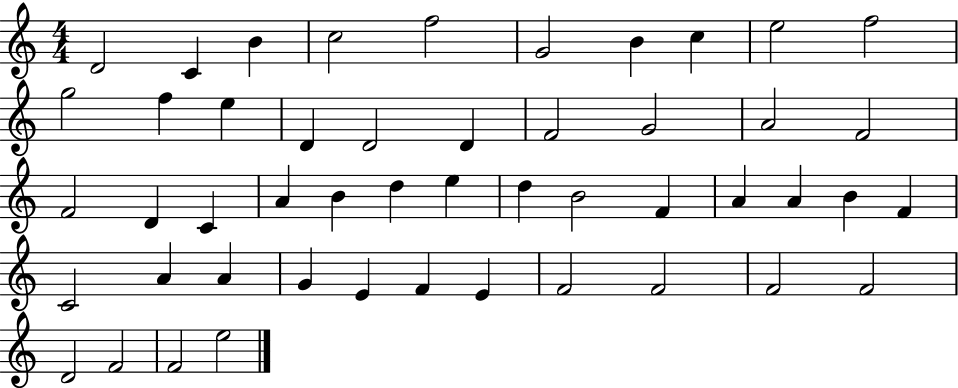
X:1
T:
M:4/4
L:1/8
K:C
D4 C2 B2 | c4 f4 | G4 B2 c2 | e4 f4 |
g4 f2 e2 | D2 D4 D2 | F4 G4 | A4 F4 |
F4 D2 C2 | A2 B2 d2 e2 | d2 B4 F2 | A2 A2 B2 F2 |
C4 A2 A2 | G2 E2 F2 E2 | F4 F4 | F4 F4 |
D4 F4 | F4 e4 |]